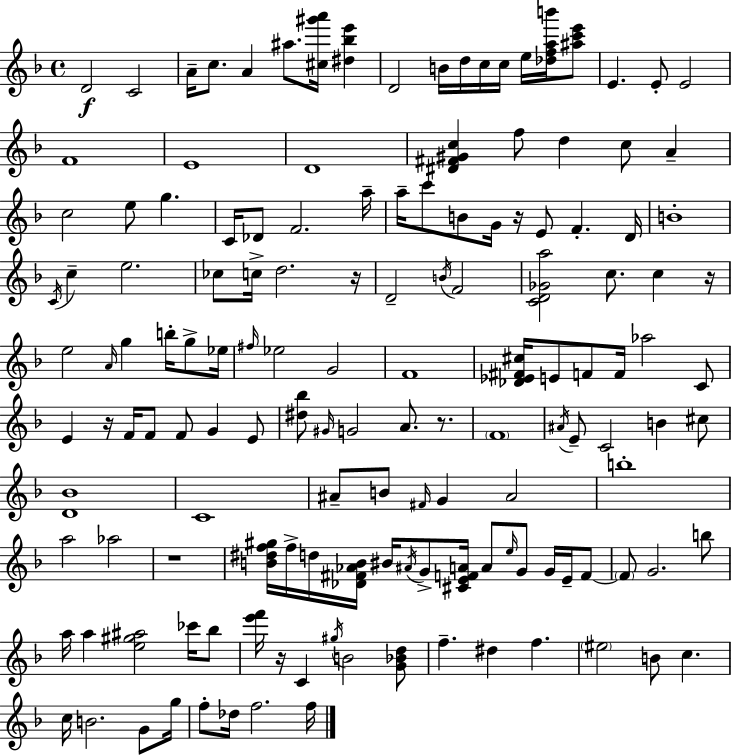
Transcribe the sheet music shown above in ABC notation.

X:1
T:
M:C
L:1/8
K:Dm
!f!D4 C4 | !tenuto!A/2 c3/2 A2 ^a3/2 [^c^g'=a']/2 [^dbe']2 | D4 =B/2 d/2 c/2 c/2 e/2 [_dfa=b']/2 [^ac'e'] | E3 .E E4 |
F8 | E8 | D8 | [^D^F^Gc]2 =f =d2 c !tenuto!A2 |
c4 e g3 | C/2 _D F6 !tenuto!a/2 | !tenuto!a/2 c' =B G/2 z/2 E .F3 D/2 | .=B8 |
{/C/2} !tenuto!c2 e6 | _c !accent!=c/2 d6 z/2 | !tenuto!D4 {/=B/2} F4 | [CD_Ga]4 c3/2 c2 z/2 |
e4 {A/2} g2 .=b/2 !accent!g _e/2 | {^f/2} _e4 G4 | F8 | [_D_E^F^c]/2 =E =F =F/2 _a4 =C |
E2 z/2 F/2 F F G2 E | [^db] {^G/2} =G4 A3/2 z3/2 | F8 | {/^A/2} !tenuto!E C4 =B2 ^c |
[DB]8 | C8 | !tenuto!^A =B {^F/2} G2 ^A4 | .=b8 |
a4 _a4 | z8 | [=B^df^g]/2 !accent!f/2 =d/2 [_D^F_A=B]/2 ^B/2 {/^A/2} !accent!=G [^CE=F=A]/2 =A {e/2} =G =G/2 !tenuto!E/2 =F- | F G6 =b |
a/2 a2 [e^g^a]4 _c'/2 b | [e'f']/2 z/2 C2 {/^g/2} =B4 [=G_Bd] | !tenuto!f3 ^d2 f3 | ^e4 =B c3 |
c/2 =B6 G g/2 | .f _d/2 f6 f/2 |]